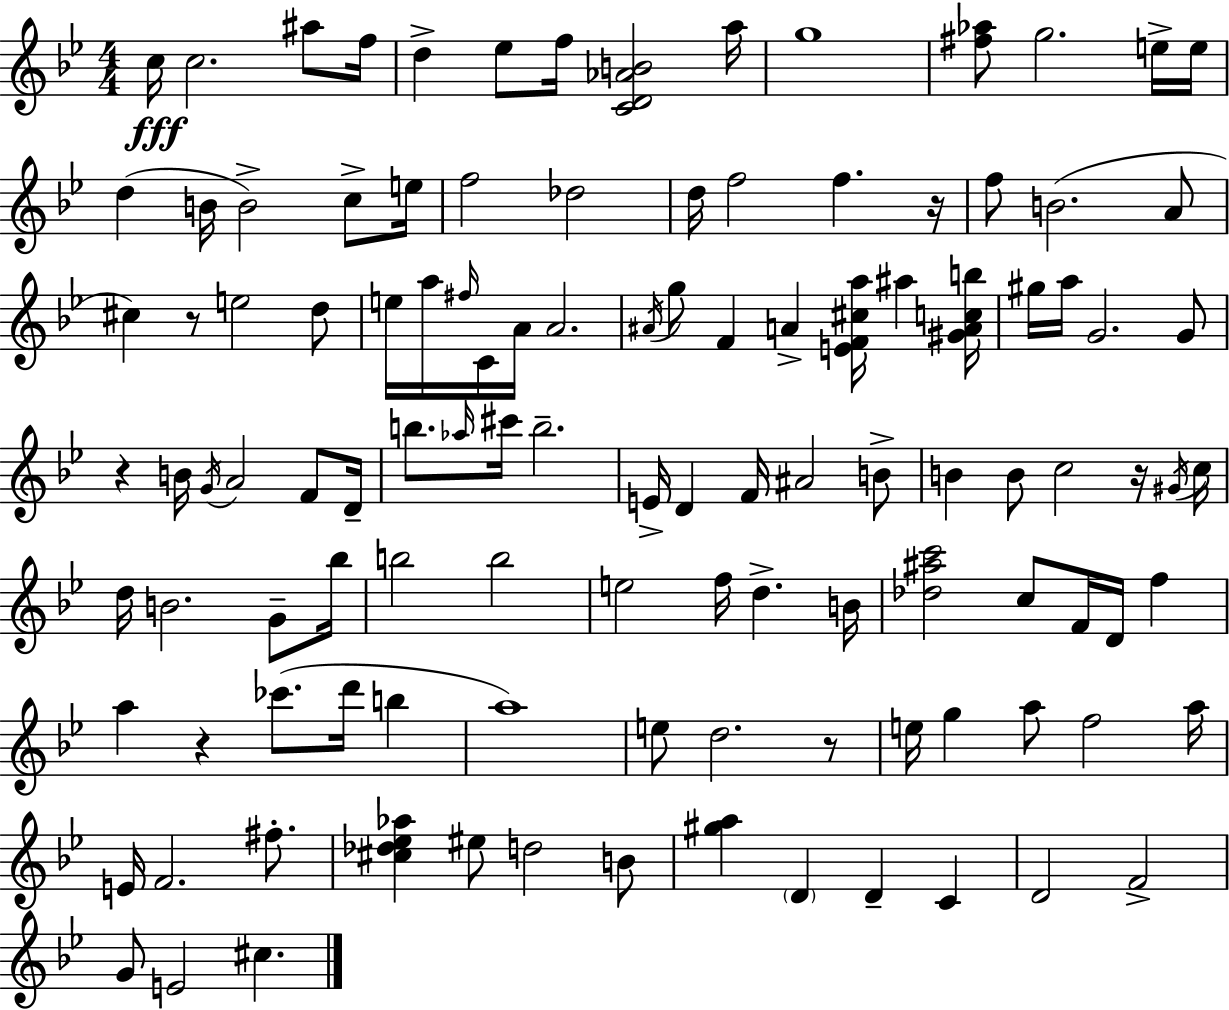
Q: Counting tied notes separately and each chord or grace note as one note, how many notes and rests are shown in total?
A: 115